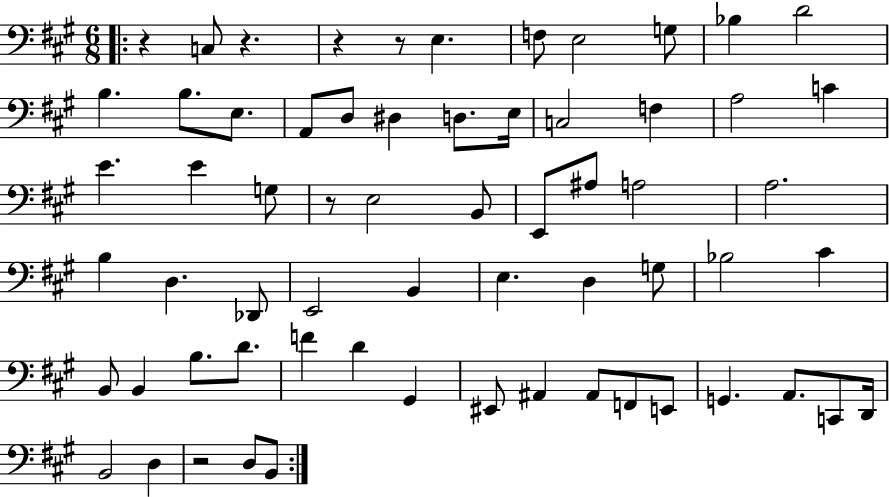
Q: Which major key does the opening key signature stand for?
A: A major